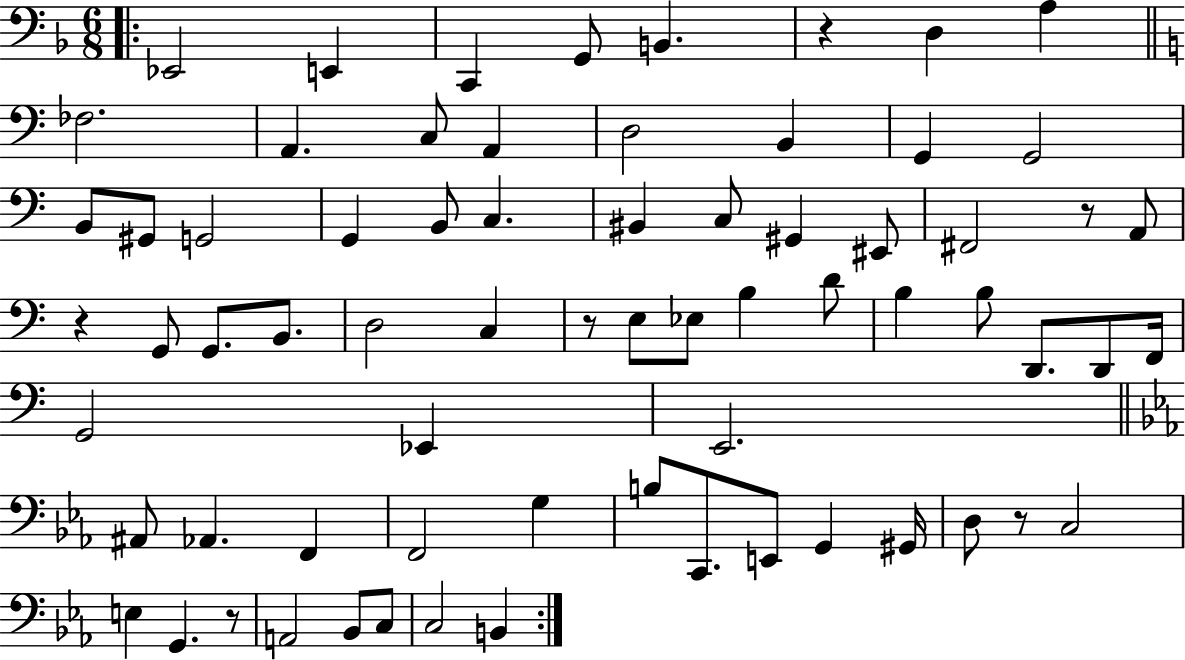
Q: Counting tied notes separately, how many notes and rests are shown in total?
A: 69